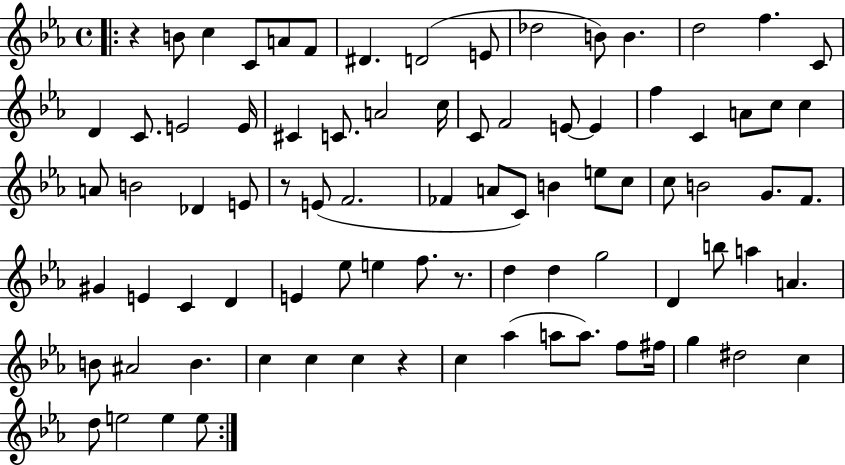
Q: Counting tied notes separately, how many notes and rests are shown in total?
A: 85